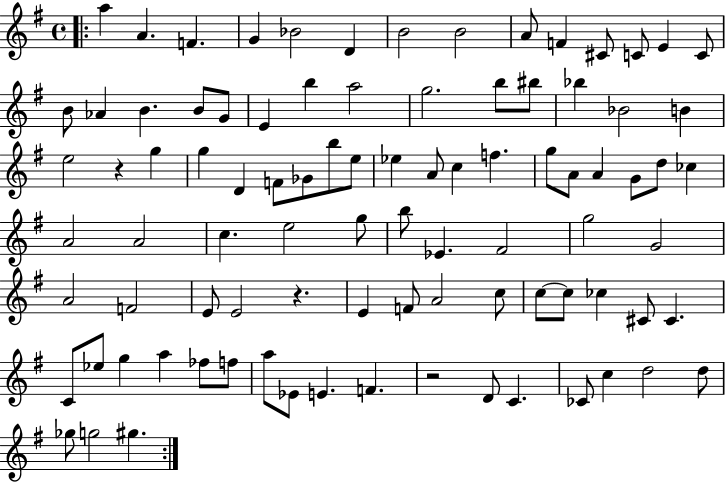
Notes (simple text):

A5/q A4/q. F4/q. G4/q Bb4/h D4/q B4/h B4/h A4/e F4/q C#4/e C4/e E4/q C4/e B4/e Ab4/q B4/q. B4/e G4/e E4/q B5/q A5/h G5/h. B5/e B#5/e Bb5/q Bb4/h B4/q E5/h R/q G5/q G5/q D4/q F4/e Gb4/e B5/e E5/e Eb5/q A4/e C5/q F5/q. G5/e A4/e A4/q G4/e D5/e Cb5/q A4/h A4/h C5/q. E5/h G5/e B5/e Eb4/q. F#4/h G5/h G4/h A4/h F4/h E4/e E4/h R/q. E4/q F4/e A4/h C5/e C5/e C5/e Cb5/q C#4/e C#4/q. C4/e Eb5/e G5/q A5/q Fb5/e F5/e A5/e Eb4/e E4/q. F4/q. R/h D4/e C4/q. Cb4/e C5/q D5/h D5/e Gb5/e G5/h G#5/q.